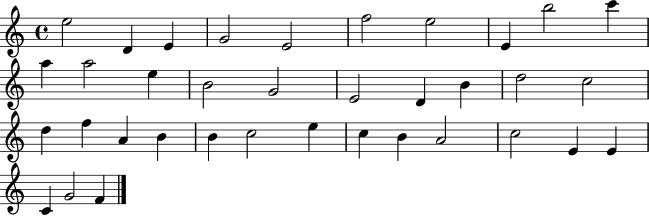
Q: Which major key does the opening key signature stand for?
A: C major